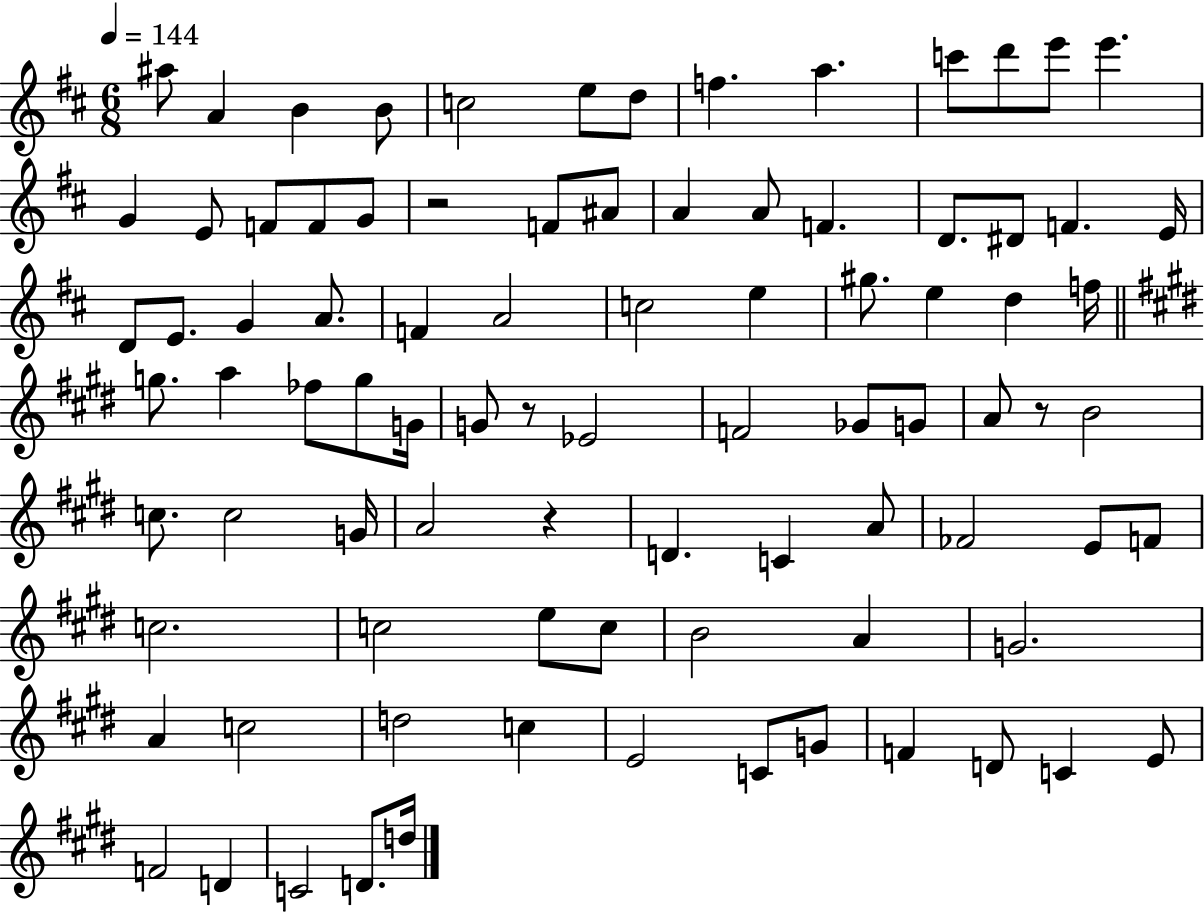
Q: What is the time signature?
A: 6/8